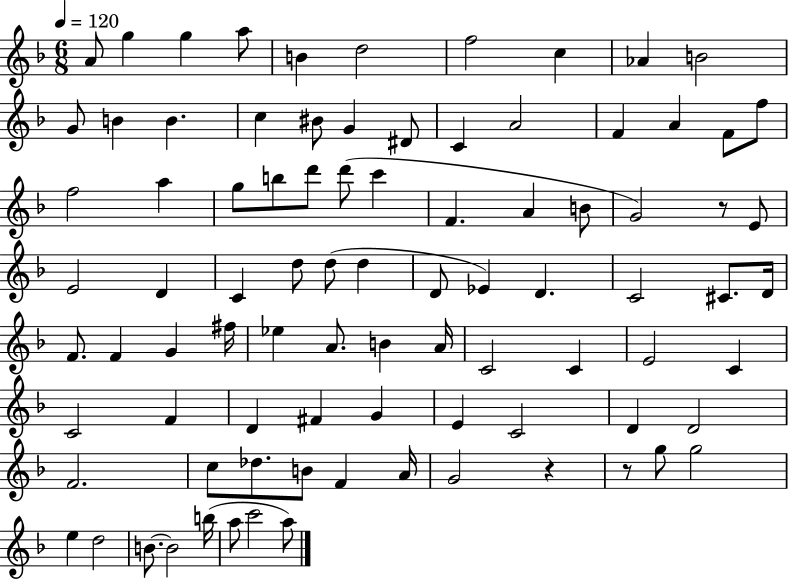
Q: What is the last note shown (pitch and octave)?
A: A5